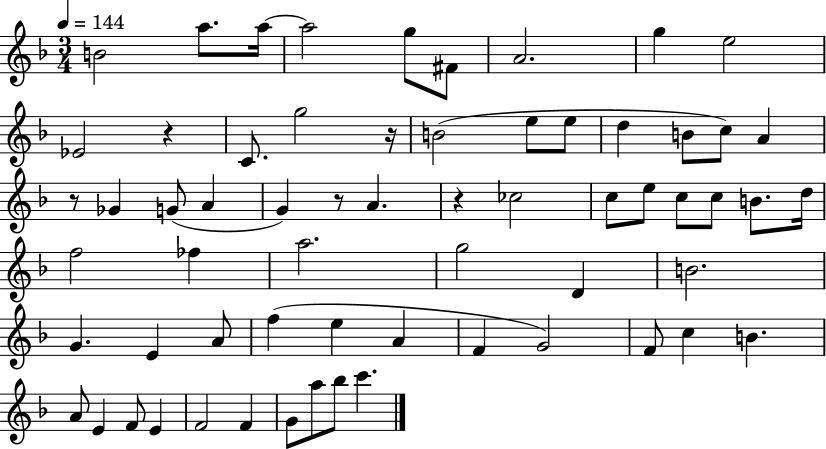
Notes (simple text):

B4/h A5/e. A5/s A5/h G5/e F#4/e A4/h. G5/q E5/h Eb4/h R/q C4/e. G5/h R/s B4/h E5/e E5/e D5/q B4/e C5/e A4/q R/e Gb4/q G4/e A4/q G4/q R/e A4/q. R/q Cb5/h C5/e E5/e C5/e C5/e B4/e. D5/s F5/h Fb5/q A5/h. G5/h D4/q B4/h. G4/q. E4/q A4/e F5/q E5/q A4/q F4/q G4/h F4/e C5/q B4/q. A4/e E4/q F4/e E4/q F4/h F4/q G4/e A5/e Bb5/e C6/q.